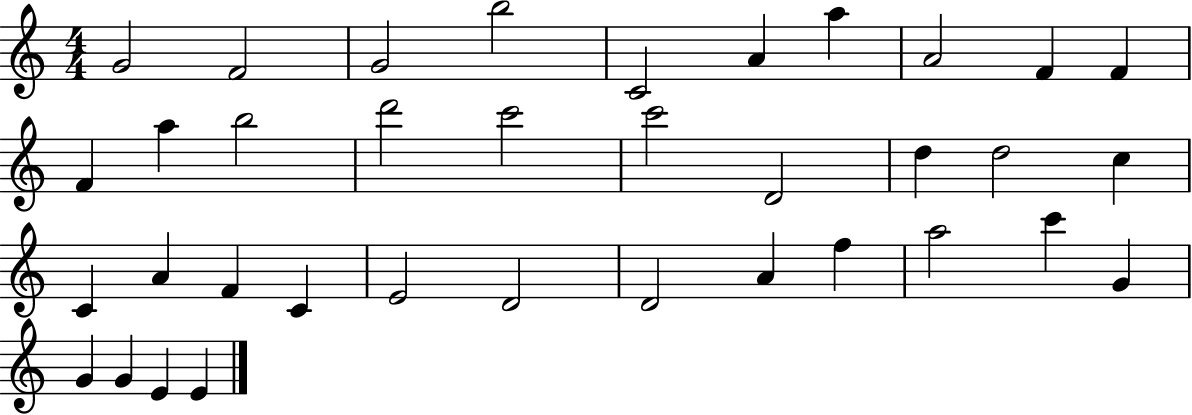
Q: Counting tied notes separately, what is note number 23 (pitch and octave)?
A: F4